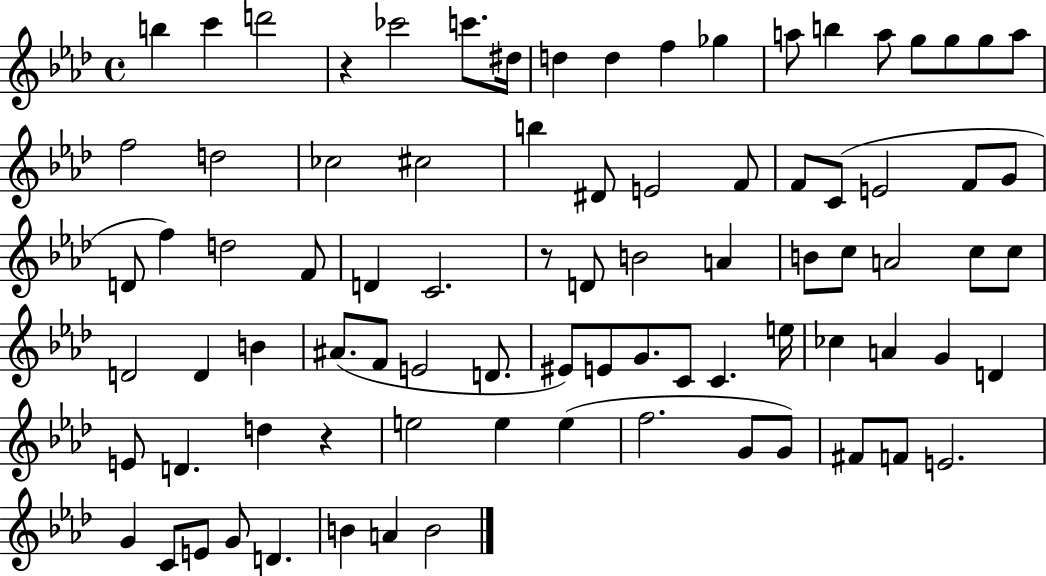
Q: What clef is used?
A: treble